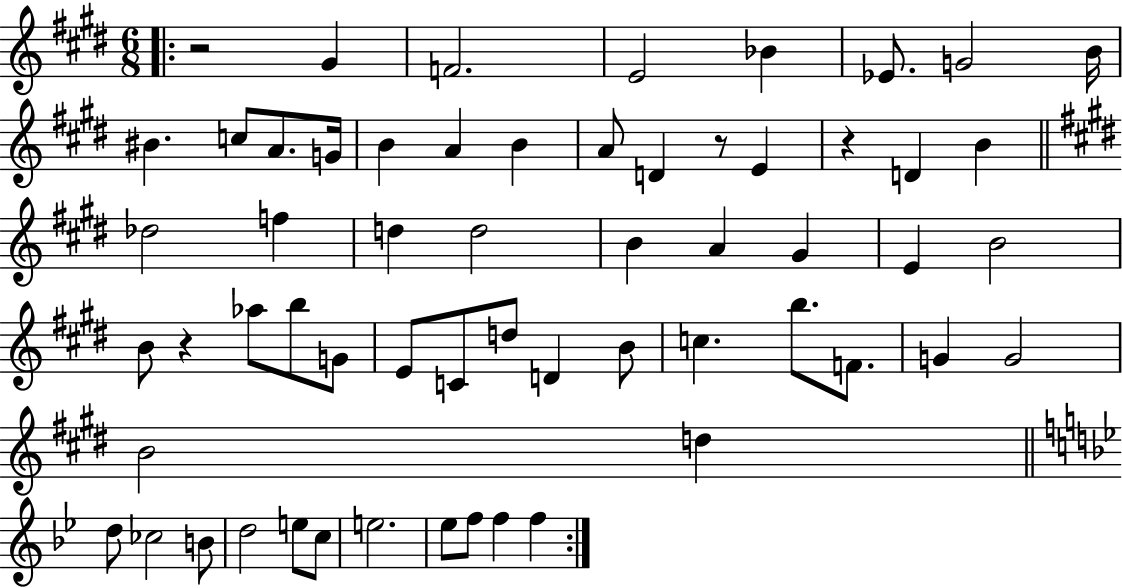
X:1
T:
M:6/8
L:1/8
K:E
|: z4 G2 | =F6 | E4 _B2 | _E3/2 =G4 B/2 |
^B3 =c A3/2 =G/2 | B2 A2 B2 | A =D2 z E2 | z2 =D2 B2 ||
K:E
_d4 =f2 | =d2 =d4 | B2 A2 G2 | E2 B4 |
B z2 _a b =G | E =C =d =D2 B | =c3 b3/2 =F3/2 | =G2 =G4 |
B4 =d2 ||
K:Bb
d _c4 =B | d4 =e c | =e6 | e f f2 f2 :|